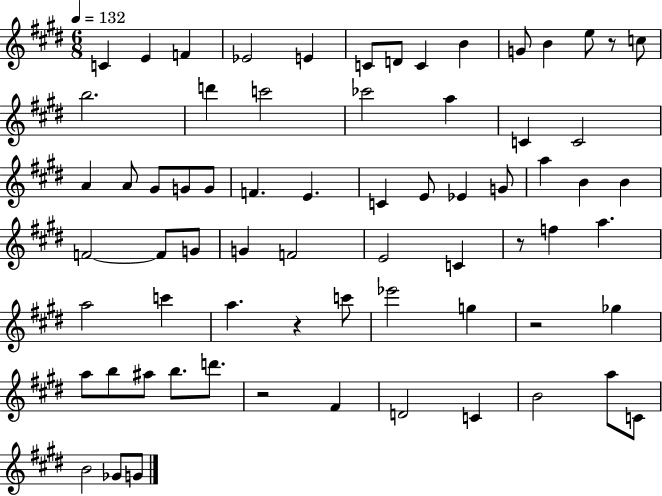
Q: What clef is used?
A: treble